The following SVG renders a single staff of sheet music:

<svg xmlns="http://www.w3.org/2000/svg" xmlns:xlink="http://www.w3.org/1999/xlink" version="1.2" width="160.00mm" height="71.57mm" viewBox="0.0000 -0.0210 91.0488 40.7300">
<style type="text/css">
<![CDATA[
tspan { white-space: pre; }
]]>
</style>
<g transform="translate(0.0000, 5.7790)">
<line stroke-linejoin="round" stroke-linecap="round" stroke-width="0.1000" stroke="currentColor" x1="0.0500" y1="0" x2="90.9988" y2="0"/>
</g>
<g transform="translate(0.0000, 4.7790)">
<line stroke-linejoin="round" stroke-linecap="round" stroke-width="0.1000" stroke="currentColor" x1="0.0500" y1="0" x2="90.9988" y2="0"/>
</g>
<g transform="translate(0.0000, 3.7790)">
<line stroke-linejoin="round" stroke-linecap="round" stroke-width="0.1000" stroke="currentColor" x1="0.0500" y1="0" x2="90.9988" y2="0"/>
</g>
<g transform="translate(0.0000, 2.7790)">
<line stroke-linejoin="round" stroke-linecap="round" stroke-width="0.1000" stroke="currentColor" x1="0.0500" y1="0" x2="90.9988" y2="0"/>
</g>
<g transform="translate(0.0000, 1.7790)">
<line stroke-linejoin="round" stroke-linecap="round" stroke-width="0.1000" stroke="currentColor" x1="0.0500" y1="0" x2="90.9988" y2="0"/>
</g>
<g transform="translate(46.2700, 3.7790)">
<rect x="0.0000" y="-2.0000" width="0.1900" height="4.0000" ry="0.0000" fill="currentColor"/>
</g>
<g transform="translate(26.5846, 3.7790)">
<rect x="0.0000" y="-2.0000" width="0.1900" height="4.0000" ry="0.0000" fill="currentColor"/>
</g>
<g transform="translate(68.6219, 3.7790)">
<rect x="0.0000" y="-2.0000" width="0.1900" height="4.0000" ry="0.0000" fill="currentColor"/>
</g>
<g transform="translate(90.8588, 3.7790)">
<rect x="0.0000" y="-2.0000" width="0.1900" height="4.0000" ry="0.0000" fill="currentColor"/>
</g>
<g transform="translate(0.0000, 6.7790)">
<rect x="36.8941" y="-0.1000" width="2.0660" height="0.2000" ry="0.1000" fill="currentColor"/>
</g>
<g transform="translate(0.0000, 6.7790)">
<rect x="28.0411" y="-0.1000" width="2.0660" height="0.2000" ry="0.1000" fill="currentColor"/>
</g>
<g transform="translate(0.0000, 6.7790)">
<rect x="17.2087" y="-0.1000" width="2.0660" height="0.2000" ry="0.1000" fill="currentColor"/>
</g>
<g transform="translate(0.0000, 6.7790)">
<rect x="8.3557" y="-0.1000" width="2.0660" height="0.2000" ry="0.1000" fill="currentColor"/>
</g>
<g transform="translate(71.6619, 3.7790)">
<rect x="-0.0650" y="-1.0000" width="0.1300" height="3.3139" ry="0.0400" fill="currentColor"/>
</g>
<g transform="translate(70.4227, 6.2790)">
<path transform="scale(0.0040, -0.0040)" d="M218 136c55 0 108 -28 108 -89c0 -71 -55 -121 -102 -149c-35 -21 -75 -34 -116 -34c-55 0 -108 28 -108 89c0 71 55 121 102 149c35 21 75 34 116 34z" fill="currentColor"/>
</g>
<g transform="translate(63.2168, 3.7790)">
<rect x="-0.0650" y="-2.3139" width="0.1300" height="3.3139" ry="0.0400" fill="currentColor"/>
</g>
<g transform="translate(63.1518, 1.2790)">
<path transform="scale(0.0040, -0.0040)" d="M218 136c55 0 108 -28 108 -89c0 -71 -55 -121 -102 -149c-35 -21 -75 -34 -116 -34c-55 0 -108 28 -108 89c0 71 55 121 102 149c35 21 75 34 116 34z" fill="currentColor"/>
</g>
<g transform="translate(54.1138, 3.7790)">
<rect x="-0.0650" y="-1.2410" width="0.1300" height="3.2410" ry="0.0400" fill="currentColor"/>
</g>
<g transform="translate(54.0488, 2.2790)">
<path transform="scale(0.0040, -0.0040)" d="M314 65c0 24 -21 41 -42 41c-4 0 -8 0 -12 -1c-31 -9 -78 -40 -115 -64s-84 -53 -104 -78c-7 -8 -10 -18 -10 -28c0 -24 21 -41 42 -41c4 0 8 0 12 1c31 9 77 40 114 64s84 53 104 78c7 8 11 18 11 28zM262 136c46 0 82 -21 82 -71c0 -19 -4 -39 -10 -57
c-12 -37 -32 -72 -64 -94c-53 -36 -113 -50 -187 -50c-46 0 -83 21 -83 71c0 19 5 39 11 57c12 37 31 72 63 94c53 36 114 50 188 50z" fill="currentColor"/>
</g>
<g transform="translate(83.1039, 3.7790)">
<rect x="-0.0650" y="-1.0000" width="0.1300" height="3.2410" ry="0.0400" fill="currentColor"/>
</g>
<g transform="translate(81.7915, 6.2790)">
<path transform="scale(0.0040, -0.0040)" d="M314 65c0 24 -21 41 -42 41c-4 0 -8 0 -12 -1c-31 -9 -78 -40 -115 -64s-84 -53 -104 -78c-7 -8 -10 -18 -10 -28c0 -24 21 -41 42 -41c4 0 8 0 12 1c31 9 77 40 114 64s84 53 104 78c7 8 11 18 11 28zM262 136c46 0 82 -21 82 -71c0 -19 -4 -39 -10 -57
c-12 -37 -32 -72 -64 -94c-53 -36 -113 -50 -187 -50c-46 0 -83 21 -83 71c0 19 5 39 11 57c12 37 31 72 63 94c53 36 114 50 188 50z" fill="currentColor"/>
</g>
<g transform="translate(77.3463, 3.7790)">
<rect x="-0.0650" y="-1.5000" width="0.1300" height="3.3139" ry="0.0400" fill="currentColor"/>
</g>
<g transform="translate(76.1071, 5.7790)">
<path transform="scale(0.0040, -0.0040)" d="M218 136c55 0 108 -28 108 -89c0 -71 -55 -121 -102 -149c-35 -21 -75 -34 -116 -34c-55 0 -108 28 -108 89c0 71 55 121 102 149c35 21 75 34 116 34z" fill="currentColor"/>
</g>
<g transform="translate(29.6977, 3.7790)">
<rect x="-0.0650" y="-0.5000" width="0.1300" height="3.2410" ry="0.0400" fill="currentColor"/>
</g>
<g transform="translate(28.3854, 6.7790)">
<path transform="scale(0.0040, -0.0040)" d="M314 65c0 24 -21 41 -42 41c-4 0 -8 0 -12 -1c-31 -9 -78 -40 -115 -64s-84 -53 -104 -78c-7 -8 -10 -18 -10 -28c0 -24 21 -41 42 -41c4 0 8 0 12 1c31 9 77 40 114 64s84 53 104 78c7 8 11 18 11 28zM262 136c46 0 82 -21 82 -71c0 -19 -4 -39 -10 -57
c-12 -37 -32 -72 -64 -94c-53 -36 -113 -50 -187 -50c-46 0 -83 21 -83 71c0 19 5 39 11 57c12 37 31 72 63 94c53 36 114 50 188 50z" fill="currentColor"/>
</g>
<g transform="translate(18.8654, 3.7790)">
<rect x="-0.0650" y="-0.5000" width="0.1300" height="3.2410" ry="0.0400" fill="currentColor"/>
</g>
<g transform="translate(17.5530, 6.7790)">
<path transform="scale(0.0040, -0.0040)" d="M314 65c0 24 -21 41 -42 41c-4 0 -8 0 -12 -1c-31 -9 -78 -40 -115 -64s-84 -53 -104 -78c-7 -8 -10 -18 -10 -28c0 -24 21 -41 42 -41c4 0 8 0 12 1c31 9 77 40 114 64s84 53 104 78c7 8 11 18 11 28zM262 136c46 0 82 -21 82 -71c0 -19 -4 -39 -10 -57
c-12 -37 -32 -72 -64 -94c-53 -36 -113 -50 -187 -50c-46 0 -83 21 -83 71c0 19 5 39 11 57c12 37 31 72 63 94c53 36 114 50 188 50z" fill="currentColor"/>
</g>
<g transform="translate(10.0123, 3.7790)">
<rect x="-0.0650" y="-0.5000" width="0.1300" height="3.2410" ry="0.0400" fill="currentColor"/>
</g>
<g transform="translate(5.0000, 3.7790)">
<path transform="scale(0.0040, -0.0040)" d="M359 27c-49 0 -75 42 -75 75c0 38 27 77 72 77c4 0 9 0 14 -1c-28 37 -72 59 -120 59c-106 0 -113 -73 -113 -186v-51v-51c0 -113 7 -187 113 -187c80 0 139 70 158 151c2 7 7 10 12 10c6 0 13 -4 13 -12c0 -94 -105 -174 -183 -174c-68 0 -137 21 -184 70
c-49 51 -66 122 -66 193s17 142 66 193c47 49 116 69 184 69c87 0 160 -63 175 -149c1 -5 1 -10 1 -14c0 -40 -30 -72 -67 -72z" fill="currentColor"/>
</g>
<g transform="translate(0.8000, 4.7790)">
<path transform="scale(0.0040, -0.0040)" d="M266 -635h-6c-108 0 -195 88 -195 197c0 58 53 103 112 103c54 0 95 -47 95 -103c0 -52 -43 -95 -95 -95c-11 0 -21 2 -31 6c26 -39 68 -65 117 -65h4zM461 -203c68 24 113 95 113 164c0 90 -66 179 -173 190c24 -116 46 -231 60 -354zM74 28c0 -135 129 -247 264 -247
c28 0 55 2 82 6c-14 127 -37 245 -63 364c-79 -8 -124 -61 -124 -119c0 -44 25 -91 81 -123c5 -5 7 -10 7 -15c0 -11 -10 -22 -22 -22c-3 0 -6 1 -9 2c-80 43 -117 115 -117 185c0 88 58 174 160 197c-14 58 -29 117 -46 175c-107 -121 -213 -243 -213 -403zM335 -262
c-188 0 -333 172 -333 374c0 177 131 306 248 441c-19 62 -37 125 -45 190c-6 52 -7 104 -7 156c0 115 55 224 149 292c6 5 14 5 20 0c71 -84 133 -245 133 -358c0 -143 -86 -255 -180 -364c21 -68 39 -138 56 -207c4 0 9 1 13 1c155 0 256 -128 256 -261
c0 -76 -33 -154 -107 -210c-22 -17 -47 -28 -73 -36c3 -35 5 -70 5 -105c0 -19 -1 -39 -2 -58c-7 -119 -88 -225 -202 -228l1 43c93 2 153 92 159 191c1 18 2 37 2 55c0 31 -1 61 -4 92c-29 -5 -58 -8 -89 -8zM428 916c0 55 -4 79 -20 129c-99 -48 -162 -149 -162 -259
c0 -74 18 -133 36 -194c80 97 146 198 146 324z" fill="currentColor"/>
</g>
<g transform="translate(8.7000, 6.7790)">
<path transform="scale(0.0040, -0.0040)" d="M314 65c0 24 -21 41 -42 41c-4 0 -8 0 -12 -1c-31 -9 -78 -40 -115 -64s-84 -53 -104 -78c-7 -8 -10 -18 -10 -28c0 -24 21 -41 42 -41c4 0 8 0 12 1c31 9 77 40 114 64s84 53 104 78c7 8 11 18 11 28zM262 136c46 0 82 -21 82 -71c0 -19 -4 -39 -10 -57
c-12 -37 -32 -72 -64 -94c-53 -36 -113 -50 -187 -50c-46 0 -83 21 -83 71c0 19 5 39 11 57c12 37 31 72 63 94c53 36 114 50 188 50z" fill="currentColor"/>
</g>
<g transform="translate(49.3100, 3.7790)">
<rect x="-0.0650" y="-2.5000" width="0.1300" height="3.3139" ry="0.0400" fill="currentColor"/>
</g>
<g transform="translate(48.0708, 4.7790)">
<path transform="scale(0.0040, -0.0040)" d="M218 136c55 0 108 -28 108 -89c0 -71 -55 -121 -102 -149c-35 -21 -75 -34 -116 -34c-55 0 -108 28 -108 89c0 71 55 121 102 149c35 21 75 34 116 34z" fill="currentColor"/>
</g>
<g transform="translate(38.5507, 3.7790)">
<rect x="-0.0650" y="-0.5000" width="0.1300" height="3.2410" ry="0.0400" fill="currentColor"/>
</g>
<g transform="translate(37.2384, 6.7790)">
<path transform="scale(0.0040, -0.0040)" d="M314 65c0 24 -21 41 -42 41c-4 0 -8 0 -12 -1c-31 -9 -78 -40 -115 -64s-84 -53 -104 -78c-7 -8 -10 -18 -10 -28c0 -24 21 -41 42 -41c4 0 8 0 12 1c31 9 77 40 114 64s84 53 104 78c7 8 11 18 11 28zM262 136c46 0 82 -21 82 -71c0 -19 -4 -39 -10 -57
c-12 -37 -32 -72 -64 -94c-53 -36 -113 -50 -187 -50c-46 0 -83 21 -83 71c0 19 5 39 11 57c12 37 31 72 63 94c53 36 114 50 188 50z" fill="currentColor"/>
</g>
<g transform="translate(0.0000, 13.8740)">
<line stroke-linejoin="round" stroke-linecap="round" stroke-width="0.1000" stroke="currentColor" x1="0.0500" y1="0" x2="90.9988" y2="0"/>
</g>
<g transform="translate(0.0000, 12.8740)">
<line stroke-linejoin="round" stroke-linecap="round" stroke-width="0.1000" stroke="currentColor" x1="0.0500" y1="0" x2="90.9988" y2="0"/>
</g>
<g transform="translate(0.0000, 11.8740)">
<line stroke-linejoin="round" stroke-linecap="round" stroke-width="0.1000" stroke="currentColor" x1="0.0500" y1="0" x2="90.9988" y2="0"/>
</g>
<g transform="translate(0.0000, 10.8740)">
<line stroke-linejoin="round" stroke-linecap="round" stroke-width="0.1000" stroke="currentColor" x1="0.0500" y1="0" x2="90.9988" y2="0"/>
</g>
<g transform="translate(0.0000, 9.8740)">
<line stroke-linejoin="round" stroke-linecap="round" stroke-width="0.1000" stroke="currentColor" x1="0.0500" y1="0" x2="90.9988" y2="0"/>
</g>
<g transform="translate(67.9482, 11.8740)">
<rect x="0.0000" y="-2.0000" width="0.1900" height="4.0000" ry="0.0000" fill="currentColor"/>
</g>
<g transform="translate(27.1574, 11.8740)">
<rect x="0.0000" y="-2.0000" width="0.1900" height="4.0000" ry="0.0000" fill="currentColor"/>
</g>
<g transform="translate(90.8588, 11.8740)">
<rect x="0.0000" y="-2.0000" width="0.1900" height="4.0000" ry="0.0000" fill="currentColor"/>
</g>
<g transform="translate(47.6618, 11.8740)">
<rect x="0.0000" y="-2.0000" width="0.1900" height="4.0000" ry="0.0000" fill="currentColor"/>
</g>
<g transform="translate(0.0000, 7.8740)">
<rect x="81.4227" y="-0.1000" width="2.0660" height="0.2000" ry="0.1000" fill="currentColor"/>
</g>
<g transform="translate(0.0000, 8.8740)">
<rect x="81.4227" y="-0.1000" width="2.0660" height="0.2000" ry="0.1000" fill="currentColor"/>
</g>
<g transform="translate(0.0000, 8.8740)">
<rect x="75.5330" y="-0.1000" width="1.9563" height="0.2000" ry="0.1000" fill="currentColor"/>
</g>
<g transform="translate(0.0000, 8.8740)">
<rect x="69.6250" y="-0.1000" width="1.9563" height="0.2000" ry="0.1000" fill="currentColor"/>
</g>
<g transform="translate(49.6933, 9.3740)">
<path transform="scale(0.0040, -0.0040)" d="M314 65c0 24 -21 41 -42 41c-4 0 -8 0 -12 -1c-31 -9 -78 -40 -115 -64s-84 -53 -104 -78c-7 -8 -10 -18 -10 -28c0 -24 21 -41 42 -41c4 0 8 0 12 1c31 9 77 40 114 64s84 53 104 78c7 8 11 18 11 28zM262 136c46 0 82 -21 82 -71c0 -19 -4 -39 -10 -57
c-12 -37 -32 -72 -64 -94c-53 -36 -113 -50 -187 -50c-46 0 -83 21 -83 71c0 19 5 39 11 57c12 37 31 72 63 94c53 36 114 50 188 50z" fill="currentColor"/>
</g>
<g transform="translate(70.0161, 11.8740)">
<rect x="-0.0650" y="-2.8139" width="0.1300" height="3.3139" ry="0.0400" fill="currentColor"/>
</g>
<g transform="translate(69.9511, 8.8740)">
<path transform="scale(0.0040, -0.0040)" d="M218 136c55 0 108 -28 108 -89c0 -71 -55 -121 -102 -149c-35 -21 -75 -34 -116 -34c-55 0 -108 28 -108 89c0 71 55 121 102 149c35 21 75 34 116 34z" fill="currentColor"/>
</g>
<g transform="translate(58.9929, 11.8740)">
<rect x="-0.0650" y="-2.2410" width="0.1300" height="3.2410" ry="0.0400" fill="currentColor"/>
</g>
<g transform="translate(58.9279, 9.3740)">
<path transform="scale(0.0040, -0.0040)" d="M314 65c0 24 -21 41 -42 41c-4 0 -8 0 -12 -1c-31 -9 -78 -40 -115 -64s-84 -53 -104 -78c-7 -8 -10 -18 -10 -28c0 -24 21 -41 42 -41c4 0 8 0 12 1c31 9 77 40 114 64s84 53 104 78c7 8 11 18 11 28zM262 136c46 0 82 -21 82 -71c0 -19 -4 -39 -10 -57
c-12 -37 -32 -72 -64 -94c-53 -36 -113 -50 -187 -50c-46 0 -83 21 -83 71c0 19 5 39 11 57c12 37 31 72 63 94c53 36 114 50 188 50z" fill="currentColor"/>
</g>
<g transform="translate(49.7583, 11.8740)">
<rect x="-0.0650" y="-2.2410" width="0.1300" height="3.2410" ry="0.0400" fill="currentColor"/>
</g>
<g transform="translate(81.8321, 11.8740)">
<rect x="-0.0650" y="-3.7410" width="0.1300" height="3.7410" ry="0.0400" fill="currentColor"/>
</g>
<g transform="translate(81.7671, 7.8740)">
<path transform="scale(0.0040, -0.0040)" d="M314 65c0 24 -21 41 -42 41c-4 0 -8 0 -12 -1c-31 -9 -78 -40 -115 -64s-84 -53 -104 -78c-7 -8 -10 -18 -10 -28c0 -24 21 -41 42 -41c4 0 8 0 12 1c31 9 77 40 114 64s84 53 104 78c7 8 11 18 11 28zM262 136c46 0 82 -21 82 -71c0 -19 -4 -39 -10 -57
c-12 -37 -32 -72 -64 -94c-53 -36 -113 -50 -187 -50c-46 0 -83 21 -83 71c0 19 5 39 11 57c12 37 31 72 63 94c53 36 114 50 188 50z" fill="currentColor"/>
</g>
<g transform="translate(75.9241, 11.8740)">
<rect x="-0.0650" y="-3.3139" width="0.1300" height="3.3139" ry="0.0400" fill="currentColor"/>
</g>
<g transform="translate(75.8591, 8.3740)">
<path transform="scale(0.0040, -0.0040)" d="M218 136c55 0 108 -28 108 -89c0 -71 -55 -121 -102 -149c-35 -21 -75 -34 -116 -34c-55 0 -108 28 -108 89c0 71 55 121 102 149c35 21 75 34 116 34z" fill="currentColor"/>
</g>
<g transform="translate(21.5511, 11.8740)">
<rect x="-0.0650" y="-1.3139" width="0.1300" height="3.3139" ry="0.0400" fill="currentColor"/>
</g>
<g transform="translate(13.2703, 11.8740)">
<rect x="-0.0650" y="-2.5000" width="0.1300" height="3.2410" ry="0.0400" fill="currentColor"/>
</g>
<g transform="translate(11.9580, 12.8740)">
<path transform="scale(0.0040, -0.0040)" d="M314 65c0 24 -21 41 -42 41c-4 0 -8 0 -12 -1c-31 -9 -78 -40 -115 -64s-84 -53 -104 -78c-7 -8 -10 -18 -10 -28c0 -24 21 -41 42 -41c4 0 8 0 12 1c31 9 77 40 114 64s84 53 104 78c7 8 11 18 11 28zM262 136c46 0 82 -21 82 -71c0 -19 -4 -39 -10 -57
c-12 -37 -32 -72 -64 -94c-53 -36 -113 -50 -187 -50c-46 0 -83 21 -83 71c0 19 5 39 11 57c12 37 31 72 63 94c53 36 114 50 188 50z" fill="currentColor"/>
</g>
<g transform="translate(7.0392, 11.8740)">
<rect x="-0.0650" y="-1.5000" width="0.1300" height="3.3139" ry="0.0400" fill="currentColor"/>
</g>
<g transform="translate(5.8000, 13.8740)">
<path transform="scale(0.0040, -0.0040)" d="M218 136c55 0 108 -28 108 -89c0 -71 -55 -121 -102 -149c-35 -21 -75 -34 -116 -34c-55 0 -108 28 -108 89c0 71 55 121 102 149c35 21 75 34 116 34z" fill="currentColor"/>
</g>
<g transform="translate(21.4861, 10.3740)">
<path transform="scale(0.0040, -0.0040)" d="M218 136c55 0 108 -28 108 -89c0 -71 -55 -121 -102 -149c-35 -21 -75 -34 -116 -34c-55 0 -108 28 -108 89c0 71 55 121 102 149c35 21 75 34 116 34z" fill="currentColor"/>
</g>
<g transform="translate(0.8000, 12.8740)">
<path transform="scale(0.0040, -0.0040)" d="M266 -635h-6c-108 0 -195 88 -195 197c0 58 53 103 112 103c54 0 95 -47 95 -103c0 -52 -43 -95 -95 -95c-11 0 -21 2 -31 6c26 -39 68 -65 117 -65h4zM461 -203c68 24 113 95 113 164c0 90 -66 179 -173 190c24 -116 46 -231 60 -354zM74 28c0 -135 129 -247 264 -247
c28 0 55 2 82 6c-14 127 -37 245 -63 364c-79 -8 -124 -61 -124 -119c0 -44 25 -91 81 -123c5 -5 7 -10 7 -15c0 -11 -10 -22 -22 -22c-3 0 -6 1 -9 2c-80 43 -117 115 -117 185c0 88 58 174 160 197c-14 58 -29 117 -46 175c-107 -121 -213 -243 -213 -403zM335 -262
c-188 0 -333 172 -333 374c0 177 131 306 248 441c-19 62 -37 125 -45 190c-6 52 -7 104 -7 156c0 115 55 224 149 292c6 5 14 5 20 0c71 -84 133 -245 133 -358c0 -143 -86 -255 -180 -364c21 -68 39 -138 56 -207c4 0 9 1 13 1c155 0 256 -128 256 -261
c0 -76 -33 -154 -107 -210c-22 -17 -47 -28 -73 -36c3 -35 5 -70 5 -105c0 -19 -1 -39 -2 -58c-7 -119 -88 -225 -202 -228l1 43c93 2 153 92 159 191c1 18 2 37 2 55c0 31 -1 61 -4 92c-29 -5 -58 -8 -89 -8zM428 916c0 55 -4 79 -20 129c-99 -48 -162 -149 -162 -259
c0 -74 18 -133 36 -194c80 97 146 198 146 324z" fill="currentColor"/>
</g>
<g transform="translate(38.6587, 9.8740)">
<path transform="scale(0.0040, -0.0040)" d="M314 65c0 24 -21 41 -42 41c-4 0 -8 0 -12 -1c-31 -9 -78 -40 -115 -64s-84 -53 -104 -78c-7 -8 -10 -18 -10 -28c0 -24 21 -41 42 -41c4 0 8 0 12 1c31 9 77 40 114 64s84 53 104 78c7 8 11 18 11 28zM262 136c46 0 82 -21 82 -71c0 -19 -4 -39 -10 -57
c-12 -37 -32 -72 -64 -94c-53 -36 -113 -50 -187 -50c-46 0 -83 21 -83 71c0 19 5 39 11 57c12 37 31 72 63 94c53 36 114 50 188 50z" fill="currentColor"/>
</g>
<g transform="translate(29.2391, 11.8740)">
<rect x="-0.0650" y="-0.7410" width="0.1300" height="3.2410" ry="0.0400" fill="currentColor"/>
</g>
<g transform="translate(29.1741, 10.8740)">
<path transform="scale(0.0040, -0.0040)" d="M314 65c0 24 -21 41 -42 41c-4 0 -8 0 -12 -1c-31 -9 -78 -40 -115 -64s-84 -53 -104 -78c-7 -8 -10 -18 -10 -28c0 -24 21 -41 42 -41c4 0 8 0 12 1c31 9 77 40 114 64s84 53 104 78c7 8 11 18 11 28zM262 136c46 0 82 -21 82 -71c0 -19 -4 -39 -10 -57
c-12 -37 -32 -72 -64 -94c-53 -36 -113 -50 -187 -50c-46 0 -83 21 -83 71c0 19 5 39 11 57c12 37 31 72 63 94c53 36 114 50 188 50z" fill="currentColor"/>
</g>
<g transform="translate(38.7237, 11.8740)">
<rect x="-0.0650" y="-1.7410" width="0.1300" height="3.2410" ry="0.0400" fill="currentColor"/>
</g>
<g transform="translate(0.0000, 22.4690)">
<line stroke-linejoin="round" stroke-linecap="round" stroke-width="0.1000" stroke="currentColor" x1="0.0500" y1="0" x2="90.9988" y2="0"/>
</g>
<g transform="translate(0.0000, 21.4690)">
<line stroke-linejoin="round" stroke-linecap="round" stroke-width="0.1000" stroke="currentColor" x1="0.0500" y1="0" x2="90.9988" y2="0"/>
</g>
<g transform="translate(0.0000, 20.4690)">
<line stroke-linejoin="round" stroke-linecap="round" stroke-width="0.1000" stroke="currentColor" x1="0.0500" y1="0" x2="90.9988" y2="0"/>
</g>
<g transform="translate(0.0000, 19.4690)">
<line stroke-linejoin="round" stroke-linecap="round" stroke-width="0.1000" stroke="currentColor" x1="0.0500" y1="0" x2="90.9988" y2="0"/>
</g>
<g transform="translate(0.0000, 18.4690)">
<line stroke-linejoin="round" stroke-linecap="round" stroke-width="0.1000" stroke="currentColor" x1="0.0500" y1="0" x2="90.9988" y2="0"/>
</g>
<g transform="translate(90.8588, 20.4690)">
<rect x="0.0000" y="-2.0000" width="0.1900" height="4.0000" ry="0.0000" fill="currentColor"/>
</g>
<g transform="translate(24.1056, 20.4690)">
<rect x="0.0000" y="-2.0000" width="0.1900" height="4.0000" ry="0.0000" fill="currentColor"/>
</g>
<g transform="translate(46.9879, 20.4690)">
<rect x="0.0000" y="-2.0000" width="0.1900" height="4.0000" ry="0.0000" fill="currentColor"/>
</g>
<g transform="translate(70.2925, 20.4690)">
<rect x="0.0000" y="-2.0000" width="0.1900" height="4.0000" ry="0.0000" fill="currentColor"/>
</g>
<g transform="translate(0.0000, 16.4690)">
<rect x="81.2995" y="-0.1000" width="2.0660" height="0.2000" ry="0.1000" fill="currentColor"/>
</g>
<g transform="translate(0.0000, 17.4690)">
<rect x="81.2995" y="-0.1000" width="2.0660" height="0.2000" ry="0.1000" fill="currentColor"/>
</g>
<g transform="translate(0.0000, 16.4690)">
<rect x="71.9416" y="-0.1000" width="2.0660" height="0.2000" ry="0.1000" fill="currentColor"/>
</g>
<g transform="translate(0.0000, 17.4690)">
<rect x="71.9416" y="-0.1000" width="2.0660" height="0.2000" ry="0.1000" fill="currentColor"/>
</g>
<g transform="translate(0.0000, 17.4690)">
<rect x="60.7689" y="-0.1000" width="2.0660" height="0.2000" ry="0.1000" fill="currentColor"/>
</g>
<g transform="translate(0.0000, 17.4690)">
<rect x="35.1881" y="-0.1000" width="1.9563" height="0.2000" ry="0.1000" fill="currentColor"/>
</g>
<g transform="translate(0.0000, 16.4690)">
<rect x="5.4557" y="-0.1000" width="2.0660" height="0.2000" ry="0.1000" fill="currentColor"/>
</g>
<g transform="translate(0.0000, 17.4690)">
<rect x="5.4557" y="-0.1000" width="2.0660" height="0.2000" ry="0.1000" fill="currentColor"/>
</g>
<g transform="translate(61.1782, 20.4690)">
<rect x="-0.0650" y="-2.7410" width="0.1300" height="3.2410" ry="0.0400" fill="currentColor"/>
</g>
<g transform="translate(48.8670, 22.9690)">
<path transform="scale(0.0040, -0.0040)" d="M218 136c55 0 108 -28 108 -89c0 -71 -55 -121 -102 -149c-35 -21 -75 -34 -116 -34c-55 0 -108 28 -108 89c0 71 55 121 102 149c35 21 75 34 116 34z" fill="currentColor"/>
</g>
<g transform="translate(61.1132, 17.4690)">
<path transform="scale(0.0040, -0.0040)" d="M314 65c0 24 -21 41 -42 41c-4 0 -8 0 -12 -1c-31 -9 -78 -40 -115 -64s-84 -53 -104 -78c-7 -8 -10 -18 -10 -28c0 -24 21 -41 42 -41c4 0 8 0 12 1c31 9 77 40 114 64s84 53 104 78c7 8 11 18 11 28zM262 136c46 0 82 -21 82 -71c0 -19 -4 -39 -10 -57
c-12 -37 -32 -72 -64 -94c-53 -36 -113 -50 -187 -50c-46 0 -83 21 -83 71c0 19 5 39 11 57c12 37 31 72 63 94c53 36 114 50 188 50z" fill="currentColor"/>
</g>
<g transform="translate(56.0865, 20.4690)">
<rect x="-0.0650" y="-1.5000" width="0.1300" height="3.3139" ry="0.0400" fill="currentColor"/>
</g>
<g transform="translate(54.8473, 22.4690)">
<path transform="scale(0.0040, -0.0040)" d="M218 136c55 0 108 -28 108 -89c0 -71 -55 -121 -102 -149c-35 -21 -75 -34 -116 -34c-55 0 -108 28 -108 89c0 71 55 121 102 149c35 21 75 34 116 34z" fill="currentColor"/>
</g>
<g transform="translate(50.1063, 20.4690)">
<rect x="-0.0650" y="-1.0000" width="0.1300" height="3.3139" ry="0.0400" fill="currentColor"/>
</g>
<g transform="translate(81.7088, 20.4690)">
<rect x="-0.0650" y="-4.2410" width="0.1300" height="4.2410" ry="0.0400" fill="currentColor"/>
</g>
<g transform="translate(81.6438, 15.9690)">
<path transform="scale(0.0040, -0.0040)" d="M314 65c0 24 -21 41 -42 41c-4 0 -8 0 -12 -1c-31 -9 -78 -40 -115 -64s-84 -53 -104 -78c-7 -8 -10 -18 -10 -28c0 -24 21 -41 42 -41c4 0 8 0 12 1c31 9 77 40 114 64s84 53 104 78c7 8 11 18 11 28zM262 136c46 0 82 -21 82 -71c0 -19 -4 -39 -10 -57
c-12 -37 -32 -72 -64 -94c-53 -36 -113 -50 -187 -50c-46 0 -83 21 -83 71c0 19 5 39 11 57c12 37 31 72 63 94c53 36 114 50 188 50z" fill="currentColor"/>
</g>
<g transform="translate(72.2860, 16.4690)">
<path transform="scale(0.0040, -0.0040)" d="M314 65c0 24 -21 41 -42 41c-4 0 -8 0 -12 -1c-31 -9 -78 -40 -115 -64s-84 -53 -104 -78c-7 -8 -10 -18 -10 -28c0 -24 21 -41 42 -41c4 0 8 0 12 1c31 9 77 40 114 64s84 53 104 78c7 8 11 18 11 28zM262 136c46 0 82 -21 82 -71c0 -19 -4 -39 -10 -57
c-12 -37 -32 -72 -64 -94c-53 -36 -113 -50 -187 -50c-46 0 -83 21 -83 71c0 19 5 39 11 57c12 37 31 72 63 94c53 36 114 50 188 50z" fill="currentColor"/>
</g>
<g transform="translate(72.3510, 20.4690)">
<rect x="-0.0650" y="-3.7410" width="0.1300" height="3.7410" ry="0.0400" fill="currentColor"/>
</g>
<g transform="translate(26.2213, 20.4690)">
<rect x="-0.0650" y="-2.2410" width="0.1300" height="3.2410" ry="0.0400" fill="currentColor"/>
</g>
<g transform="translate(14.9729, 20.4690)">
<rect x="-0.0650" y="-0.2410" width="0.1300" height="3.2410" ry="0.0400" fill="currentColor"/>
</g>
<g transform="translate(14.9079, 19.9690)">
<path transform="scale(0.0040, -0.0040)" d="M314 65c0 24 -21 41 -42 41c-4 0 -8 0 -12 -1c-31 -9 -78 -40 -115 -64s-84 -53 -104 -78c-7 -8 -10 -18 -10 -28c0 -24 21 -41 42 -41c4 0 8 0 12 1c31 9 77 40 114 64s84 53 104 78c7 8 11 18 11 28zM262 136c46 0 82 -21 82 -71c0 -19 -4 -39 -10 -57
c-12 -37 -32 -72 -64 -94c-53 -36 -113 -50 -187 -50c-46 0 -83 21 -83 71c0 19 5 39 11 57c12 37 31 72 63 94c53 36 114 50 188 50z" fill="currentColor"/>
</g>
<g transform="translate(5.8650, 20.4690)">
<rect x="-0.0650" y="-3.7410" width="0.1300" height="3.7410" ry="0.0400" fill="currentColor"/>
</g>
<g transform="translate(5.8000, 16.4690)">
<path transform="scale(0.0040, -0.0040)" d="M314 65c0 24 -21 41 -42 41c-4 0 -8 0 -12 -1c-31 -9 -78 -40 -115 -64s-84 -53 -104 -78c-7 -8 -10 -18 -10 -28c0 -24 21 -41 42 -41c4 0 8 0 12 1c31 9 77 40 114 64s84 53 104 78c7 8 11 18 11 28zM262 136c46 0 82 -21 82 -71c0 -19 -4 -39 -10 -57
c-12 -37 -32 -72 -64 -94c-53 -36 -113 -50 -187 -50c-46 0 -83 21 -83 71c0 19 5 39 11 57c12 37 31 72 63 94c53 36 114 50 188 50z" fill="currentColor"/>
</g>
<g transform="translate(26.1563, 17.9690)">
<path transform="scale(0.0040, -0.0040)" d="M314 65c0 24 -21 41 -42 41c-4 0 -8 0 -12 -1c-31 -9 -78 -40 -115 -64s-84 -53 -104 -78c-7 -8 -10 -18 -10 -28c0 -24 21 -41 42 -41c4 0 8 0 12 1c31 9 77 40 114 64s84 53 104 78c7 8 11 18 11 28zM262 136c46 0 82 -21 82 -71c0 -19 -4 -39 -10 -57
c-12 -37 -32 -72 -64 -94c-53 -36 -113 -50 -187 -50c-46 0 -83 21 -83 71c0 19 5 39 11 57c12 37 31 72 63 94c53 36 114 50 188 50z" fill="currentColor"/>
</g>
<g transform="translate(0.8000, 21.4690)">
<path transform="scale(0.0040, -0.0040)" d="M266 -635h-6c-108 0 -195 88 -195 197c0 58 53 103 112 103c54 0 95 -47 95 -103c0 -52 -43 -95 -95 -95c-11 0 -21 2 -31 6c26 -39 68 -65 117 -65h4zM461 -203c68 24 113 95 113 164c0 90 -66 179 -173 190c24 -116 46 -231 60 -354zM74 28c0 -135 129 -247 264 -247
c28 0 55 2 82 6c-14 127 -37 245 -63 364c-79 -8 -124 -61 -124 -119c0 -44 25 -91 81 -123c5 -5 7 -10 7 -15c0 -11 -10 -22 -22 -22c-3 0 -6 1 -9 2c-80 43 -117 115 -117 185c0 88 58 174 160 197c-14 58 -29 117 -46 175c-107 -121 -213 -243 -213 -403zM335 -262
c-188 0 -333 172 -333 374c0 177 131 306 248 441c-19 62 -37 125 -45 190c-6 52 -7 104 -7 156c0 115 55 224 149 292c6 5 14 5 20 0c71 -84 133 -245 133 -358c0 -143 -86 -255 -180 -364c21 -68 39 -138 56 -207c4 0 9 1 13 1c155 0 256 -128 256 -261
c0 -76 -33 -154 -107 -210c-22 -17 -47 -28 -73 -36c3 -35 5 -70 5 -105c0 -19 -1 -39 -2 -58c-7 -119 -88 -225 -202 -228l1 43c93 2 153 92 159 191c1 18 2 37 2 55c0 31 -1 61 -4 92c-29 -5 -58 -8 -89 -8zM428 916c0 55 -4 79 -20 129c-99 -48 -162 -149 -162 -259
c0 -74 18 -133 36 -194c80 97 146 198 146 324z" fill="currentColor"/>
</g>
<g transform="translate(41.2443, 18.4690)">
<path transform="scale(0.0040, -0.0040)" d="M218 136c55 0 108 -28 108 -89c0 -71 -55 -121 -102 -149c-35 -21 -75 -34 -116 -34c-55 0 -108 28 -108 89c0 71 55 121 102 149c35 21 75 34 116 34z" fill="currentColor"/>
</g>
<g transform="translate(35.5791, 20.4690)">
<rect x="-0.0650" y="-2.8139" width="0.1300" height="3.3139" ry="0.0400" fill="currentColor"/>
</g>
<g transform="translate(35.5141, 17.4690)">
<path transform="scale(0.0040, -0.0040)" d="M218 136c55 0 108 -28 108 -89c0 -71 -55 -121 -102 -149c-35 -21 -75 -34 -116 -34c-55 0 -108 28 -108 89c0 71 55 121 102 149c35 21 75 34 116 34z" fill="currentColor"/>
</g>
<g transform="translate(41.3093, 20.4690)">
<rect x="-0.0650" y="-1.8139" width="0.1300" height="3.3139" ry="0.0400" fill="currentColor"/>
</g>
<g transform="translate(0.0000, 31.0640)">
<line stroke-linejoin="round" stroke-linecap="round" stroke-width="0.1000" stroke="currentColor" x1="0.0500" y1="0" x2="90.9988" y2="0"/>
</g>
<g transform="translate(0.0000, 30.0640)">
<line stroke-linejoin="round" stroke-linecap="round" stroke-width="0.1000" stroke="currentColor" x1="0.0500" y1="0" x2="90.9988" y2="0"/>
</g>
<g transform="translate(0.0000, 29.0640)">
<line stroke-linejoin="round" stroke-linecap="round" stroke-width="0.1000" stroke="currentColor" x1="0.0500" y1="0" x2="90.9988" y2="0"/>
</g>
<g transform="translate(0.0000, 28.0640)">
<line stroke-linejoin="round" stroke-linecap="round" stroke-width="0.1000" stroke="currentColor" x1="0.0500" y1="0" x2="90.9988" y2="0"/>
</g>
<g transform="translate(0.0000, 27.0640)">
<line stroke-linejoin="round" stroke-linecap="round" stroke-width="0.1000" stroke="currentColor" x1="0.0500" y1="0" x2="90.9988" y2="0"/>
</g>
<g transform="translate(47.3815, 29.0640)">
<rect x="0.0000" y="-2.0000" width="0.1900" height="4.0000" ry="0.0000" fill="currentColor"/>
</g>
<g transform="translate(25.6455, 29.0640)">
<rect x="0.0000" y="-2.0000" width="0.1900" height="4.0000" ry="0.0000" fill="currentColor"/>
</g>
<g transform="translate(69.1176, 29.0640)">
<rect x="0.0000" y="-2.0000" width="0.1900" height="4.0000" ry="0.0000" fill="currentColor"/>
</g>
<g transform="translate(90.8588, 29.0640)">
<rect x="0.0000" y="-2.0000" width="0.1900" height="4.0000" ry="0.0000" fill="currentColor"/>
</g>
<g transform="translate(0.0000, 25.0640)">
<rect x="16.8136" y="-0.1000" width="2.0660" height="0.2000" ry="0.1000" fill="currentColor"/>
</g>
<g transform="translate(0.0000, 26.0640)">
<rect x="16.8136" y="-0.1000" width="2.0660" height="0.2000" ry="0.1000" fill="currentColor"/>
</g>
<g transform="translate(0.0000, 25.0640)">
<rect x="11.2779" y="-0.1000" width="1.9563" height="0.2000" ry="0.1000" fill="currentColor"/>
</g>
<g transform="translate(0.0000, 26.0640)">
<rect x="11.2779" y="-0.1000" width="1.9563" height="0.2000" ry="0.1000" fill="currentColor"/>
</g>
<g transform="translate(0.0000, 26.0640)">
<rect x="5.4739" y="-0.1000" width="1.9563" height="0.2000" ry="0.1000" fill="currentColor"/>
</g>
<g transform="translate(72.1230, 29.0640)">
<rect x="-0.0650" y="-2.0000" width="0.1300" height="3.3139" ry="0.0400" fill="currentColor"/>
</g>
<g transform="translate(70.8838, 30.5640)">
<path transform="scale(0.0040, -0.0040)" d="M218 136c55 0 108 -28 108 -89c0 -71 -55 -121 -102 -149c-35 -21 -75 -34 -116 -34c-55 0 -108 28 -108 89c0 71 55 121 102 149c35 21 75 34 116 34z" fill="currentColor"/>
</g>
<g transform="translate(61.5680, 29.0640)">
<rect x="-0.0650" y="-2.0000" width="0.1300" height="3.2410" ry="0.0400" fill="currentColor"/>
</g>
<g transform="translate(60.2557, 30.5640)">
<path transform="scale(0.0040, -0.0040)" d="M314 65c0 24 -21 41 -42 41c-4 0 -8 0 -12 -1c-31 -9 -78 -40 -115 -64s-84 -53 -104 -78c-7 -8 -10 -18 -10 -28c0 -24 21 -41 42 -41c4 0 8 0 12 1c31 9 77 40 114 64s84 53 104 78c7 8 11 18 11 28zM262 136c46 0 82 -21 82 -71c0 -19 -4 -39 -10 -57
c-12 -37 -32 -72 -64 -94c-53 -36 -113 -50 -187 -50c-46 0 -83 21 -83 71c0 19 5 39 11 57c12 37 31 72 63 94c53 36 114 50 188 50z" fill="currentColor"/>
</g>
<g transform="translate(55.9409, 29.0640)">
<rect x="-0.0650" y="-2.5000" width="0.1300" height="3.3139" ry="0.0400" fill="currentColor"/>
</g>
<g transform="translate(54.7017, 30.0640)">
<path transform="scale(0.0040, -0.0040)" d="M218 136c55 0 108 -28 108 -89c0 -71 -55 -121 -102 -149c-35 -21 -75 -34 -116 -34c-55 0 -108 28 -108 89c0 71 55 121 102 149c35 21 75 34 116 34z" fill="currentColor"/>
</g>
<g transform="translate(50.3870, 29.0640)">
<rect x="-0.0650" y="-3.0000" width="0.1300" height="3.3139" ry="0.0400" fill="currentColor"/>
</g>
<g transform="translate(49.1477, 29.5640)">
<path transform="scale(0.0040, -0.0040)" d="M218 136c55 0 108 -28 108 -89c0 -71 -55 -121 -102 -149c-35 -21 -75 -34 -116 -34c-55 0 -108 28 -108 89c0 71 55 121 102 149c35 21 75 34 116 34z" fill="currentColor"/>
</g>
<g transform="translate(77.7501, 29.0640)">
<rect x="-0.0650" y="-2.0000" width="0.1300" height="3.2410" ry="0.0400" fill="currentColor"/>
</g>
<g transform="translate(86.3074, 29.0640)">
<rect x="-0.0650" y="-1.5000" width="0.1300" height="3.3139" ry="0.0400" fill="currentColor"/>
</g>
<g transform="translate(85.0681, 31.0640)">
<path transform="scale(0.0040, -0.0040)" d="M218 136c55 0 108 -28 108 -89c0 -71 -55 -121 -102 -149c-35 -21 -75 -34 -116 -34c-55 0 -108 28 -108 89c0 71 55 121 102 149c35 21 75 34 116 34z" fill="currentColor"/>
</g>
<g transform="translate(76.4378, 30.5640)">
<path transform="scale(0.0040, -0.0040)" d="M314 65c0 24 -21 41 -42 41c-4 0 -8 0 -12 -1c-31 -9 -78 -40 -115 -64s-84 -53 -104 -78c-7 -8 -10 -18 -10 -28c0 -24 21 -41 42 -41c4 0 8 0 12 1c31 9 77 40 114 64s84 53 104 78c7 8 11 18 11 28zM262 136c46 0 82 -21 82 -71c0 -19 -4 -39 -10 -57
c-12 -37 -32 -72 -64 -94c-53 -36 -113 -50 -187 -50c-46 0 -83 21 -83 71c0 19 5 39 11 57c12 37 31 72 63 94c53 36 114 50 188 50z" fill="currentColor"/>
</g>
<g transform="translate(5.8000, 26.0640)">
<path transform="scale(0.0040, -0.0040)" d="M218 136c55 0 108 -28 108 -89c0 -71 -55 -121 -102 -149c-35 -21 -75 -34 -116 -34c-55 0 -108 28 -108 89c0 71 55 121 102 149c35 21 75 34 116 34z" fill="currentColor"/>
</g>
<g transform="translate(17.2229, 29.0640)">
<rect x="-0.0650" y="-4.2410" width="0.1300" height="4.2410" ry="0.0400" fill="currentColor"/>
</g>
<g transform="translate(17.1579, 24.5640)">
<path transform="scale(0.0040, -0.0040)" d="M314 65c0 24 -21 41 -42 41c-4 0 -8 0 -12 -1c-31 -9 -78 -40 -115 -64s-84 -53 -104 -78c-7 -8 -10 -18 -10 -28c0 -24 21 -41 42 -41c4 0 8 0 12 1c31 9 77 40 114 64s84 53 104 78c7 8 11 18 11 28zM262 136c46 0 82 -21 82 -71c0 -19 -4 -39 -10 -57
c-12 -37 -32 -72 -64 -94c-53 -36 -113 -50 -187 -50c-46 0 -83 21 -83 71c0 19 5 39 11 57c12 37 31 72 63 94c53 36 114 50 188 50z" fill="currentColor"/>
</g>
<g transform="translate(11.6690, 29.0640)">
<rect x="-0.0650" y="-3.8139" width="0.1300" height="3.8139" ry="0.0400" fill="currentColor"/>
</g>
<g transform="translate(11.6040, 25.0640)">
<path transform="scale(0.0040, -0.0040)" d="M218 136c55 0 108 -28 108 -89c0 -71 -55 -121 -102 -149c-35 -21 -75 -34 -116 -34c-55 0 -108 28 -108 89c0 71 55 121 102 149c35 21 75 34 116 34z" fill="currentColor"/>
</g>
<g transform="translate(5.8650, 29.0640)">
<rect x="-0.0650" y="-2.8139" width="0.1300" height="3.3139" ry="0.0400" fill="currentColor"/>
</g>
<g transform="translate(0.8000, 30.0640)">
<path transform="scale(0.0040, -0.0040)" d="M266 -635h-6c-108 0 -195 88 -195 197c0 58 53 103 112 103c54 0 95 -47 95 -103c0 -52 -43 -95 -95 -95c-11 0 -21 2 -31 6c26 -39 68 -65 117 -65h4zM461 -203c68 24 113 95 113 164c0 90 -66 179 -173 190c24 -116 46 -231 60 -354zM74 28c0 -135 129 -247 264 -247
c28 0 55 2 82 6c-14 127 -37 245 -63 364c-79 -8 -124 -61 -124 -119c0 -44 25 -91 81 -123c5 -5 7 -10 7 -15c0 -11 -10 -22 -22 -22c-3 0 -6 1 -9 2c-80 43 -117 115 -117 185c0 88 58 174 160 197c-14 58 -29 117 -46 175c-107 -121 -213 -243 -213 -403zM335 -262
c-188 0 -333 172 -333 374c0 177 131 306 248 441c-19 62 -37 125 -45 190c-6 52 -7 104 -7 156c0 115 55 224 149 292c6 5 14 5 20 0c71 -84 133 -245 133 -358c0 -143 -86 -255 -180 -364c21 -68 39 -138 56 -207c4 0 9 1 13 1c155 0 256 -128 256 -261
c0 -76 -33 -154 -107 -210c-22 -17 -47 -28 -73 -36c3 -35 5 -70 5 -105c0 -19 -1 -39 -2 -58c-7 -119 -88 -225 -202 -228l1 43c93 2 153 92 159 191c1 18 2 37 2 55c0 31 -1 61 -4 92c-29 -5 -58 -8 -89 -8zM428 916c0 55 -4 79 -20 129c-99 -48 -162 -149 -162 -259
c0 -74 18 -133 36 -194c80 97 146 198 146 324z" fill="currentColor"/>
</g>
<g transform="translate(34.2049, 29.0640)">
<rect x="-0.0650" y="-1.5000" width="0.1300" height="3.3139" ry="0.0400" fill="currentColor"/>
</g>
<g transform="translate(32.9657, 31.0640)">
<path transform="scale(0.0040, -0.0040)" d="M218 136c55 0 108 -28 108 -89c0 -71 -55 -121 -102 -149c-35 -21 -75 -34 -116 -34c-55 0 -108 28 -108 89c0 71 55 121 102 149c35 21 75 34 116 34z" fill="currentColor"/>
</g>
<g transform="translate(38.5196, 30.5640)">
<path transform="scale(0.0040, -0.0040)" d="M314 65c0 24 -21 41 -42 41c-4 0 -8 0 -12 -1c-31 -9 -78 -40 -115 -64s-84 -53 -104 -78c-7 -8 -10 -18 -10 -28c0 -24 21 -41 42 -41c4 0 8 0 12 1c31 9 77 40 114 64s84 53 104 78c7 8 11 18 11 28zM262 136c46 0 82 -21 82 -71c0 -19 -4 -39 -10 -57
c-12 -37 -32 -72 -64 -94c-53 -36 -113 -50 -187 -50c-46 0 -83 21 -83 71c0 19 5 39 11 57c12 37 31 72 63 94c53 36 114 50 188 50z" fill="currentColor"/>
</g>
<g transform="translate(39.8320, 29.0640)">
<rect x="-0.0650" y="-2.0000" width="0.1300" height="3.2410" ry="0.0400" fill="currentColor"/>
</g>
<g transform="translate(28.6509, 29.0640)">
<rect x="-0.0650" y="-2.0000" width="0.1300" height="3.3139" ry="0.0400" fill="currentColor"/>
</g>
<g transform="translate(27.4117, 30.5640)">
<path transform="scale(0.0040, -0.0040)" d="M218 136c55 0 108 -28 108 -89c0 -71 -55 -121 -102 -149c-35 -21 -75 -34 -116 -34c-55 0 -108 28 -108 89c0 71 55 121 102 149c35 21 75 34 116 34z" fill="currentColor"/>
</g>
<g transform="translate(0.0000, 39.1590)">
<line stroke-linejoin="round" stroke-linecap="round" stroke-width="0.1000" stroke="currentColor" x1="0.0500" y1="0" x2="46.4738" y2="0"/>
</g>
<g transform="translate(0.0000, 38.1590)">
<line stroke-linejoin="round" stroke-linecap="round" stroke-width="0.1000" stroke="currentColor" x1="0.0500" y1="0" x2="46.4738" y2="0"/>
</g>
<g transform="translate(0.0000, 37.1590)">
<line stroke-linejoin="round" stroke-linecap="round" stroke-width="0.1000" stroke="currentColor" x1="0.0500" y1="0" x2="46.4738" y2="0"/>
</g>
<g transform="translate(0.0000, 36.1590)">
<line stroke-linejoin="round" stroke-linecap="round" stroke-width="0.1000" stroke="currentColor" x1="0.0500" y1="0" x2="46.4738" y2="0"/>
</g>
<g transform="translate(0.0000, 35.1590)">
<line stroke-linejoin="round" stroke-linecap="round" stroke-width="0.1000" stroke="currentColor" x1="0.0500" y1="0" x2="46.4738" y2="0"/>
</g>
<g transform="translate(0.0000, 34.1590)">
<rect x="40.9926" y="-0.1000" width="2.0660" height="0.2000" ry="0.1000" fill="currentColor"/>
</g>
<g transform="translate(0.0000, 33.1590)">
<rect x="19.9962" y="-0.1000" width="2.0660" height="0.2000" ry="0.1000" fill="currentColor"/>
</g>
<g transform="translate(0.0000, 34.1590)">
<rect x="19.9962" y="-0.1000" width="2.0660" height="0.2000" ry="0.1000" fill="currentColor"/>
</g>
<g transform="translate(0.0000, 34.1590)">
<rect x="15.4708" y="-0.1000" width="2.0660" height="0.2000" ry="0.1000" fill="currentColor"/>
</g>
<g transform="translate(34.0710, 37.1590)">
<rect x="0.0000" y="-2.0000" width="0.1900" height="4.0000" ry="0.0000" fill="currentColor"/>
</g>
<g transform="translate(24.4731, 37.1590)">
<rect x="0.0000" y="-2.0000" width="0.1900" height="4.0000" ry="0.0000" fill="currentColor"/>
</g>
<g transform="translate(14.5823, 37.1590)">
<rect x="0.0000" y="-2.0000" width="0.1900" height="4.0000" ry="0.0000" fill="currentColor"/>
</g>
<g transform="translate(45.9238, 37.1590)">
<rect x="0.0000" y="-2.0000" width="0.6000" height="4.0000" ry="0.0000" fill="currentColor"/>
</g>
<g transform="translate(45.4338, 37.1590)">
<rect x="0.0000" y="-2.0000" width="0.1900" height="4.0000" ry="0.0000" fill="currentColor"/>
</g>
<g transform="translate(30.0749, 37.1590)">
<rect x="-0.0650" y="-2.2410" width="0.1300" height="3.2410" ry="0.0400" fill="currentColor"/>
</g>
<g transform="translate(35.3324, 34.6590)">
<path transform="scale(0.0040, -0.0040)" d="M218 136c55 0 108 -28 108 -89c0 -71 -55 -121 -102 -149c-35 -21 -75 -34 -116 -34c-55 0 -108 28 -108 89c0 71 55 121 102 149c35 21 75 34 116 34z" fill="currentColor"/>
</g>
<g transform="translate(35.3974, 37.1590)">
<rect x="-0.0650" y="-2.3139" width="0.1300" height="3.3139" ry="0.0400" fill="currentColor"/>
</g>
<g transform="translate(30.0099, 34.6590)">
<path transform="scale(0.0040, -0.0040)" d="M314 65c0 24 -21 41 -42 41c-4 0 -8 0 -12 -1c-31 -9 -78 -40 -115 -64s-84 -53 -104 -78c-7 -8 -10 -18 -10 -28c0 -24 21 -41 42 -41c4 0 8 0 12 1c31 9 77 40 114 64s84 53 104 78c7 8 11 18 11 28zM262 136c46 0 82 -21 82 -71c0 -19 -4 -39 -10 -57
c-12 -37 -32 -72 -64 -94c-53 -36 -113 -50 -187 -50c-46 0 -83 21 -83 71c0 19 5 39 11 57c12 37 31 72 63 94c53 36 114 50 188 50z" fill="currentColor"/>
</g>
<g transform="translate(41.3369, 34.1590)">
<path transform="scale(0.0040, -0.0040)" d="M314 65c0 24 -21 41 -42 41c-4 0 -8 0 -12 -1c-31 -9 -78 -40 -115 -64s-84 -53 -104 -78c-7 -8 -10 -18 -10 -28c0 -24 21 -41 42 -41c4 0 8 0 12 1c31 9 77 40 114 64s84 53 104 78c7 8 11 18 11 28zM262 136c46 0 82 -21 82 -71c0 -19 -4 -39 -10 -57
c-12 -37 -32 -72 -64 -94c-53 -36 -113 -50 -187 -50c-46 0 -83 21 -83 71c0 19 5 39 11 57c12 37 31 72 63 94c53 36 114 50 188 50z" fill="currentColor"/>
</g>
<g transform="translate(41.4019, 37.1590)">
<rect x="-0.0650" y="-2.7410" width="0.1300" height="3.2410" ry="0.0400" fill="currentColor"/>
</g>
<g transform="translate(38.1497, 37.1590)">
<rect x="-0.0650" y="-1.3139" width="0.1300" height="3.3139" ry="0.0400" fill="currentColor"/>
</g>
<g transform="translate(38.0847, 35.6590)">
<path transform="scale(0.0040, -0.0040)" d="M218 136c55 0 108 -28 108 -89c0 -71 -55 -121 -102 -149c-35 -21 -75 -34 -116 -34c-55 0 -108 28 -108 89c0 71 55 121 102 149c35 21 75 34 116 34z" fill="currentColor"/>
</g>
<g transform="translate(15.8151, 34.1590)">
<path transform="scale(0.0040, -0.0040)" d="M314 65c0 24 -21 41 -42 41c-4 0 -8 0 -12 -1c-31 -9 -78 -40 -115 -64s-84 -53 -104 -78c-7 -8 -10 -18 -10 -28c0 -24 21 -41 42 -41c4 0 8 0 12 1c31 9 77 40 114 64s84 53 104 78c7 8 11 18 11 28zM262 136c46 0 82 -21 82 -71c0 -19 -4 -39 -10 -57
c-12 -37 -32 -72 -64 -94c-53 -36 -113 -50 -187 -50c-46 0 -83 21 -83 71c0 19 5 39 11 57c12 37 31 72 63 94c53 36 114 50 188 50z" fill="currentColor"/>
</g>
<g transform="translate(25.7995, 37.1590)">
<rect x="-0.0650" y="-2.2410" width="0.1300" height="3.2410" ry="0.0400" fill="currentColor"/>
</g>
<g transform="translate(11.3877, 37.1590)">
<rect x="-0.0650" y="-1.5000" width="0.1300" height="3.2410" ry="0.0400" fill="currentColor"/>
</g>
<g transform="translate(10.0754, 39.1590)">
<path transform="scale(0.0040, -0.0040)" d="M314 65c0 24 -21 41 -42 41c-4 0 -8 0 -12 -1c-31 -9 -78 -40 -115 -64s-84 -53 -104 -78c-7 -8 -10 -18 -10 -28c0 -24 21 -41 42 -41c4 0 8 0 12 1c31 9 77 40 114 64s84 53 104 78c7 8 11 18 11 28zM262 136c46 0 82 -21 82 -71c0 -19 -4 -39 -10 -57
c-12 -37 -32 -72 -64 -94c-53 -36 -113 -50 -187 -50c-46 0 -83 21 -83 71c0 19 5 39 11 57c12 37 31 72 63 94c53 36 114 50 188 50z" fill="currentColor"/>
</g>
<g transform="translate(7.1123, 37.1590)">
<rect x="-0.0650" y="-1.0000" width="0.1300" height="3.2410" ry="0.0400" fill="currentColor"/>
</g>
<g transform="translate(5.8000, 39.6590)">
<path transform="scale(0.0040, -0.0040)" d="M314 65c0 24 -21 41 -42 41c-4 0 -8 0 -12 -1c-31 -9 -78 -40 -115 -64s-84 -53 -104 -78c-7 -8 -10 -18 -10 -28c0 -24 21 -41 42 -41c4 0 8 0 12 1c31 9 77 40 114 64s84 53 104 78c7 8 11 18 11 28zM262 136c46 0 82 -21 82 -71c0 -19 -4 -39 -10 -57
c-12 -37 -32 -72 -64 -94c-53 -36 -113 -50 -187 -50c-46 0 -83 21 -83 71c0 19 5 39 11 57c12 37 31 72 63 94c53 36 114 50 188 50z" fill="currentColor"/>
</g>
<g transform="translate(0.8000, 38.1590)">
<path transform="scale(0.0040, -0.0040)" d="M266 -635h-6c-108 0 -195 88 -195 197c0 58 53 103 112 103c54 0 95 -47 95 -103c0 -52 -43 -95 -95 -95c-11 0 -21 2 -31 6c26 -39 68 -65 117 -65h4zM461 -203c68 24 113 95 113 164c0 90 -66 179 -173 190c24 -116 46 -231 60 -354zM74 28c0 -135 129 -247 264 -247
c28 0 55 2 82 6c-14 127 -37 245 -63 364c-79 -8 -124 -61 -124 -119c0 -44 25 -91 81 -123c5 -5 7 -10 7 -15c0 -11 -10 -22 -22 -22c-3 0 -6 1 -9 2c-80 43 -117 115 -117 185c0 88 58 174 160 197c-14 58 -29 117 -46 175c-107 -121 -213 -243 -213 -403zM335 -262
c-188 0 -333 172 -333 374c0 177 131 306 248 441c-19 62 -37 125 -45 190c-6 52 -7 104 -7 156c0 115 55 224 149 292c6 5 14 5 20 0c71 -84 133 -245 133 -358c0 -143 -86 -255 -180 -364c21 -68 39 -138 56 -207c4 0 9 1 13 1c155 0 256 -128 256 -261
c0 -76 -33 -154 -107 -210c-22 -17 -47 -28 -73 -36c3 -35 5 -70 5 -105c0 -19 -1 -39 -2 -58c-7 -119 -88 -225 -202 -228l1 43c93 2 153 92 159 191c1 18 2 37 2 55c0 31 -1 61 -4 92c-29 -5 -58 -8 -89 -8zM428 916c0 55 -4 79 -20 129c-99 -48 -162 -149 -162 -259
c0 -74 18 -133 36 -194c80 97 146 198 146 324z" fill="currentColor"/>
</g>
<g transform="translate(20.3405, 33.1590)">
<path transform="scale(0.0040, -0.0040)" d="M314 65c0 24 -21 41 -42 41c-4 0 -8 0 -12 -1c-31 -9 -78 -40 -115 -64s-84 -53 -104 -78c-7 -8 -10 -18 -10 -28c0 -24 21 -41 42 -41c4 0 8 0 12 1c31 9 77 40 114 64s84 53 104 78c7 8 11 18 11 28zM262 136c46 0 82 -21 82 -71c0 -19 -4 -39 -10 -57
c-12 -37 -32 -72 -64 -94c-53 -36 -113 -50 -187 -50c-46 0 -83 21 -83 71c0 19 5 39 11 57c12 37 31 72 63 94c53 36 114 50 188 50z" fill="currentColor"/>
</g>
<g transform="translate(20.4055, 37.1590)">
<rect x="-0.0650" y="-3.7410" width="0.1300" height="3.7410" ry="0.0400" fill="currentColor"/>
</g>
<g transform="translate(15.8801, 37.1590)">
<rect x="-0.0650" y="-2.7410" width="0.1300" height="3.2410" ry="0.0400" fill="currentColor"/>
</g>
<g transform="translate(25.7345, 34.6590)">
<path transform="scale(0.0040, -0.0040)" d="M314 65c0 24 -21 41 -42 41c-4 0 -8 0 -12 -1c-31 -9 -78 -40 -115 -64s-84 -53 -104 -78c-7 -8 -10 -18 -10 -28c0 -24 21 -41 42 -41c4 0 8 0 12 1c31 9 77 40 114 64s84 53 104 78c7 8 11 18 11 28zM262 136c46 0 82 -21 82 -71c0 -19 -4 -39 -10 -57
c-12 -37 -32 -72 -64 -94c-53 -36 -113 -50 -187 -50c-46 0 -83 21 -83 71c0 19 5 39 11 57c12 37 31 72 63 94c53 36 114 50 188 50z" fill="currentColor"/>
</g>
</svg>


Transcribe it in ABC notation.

X:1
T:
M:C
L:1/8
K:C
C4 C4 | C4 C4 | G2 e4 g2 | D2 E2 D4 |
E2 G4 e2 | d4 f4 | g4 g4 | a2 b2 c'4 |
c'4 c4 | g4 a2 f2 | D2 E2 a4 | c'4 d'4 |
a2 c'2 d'4 | F2 E2 F4 | A2 G2 F4 | F2 F4 E2 |
D4 E4 | a4 c'4 | g4 g4 | g2 e2 a4 |]